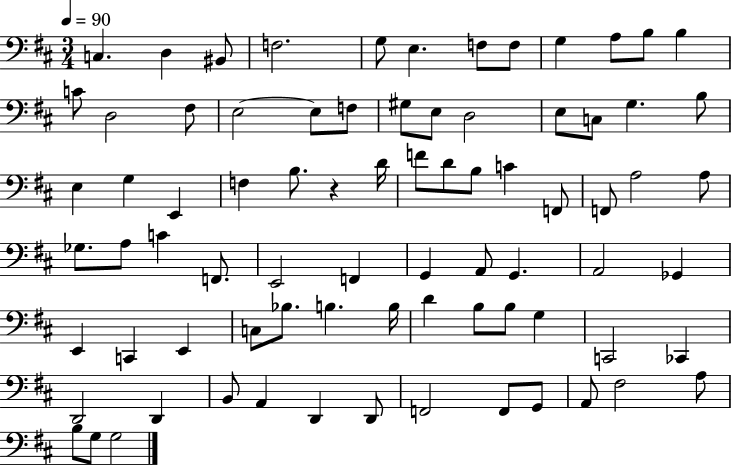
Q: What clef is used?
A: bass